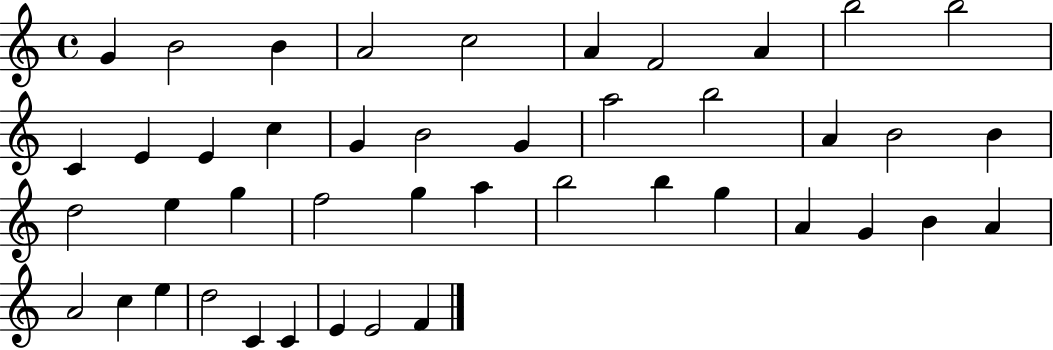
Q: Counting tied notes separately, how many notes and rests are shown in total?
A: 44